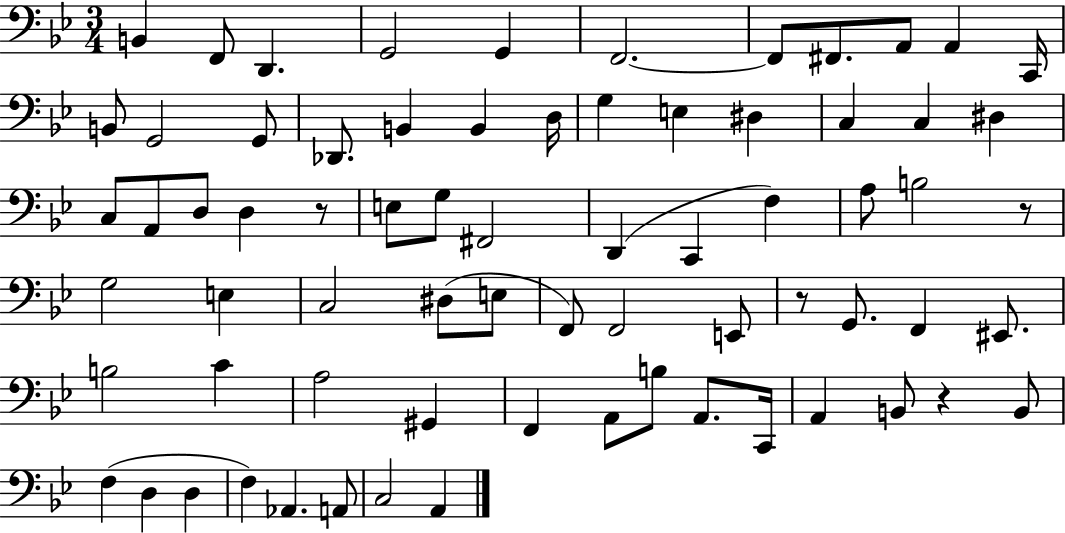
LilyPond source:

{
  \clef bass
  \numericTimeSignature
  \time 3/4
  \key bes \major
  b,4 f,8 d,4. | g,2 g,4 | f,2.~ | f,8 fis,8. a,8 a,4 c,16 | \break b,8 g,2 g,8 | des,8. b,4 b,4 d16 | g4 e4 dis4 | c4 c4 dis4 | \break c8 a,8 d8 d4 r8 | e8 g8 fis,2 | d,4( c,4 f4) | a8 b2 r8 | \break g2 e4 | c2 dis8( e8 | f,8) f,2 e,8 | r8 g,8. f,4 eis,8. | \break b2 c'4 | a2 gis,4 | f,4 a,8 b8 a,8. c,16 | a,4 b,8 r4 b,8 | \break f4( d4 d4 | f4) aes,4. a,8 | c2 a,4 | \bar "|."
}